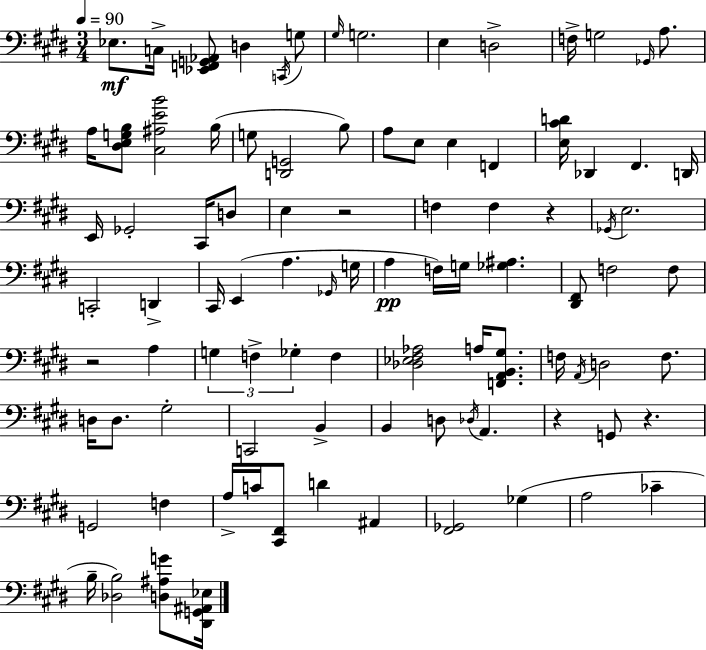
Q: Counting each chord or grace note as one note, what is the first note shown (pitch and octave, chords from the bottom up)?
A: Eb3